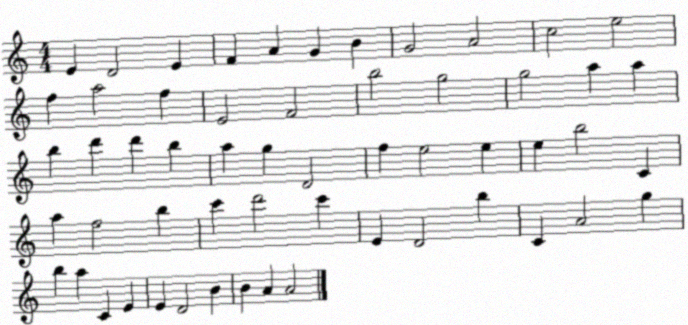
X:1
T:
M:4/4
L:1/8
K:C
E2 D4 E2 | F2 A2 G2 B2 | G4 A4 | c4 e4 |
f2 a4 f2 | E4 F4 | b4 g4 | g4 a2 a2 |
b2 d'2 d'2 b2 | a2 g2 D4 | f2 e4 e2 | e2 b4 C2 |
a2 f4 b2 | c'2 d'4 c'2 | E2 D4 b2 | C2 A4 g2 |
b2 a2 C2 E2 | E2 D4 B2 | B2 A2 A4 |]